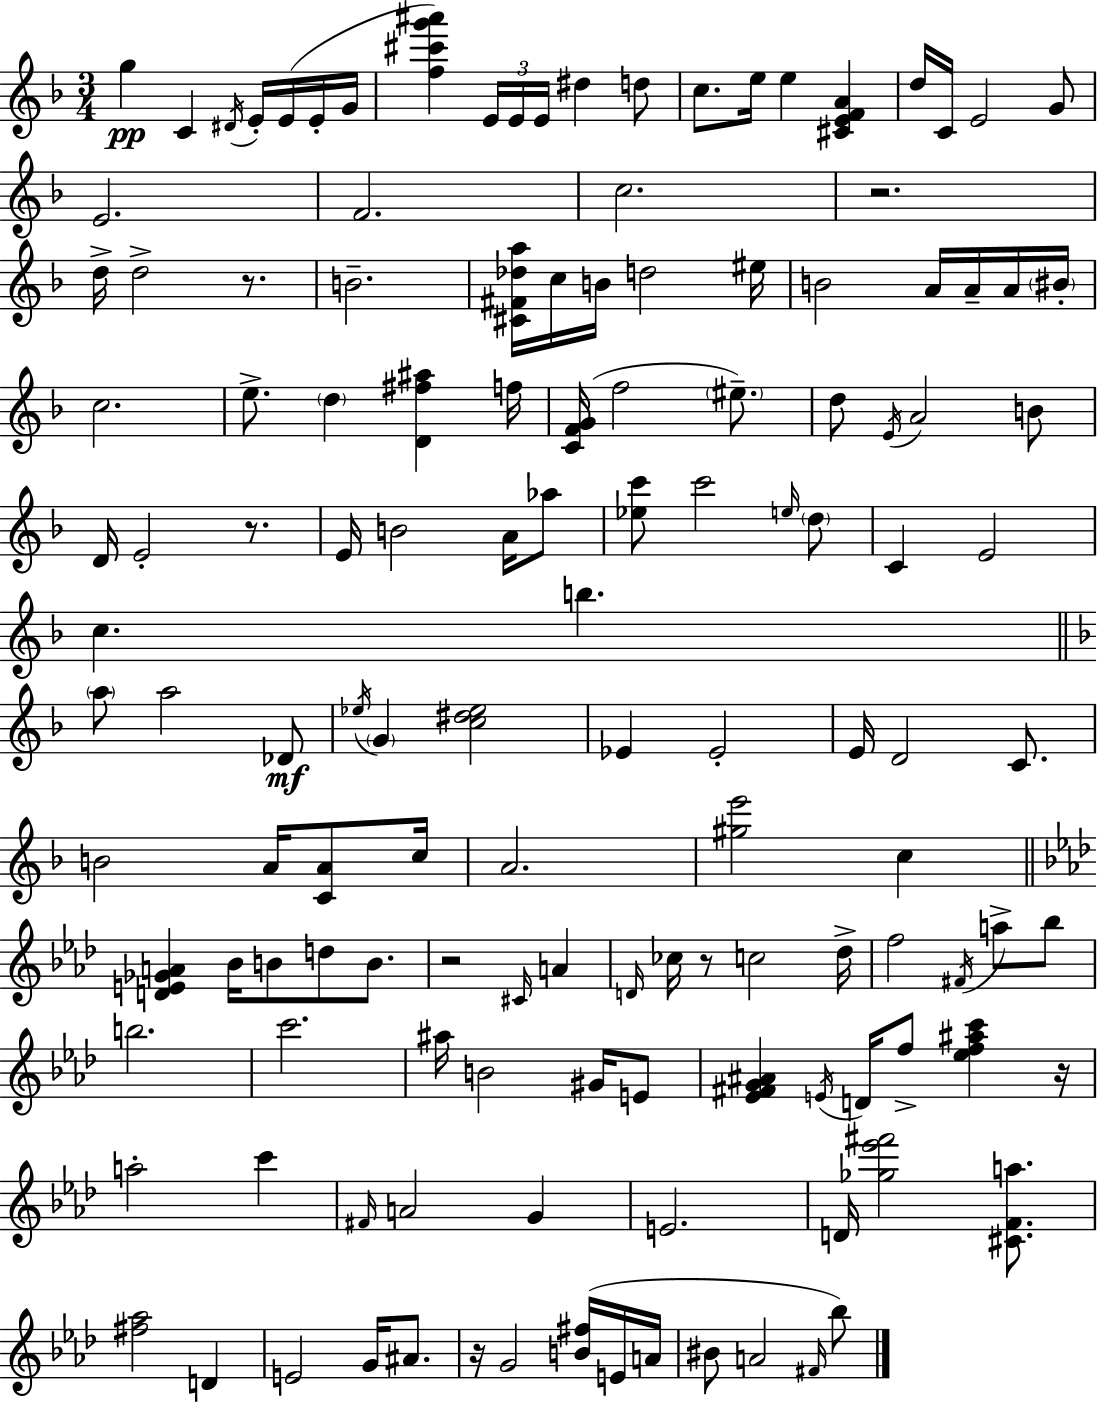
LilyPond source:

{
  \clef treble
  \numericTimeSignature
  \time 3/4
  \key f \major
  g''4\pp c'4 \acciaccatura { dis'16 } e'16-. e'16( e'16-. g'16 | <f'' cis''' g''' ais'''>4) \tuplet 3/2 { e'16 e'16 e'16 } dis''4 d''8 | c''8. e''16 e''4 <cis' e' f' a'>4 | d''16 c'16 e'2 g'8 | \break e'2. | f'2. | c''2. | r2. | \break d''16-> d''2-> r8. | b'2.-- | <cis' fis' des'' a''>16 c''16 b'16 d''2 eis''16 | b'2 a'16 a'16-- a'16 \parenthesize bis'16-. | \break c''2. | e''8.-> \parenthesize d''4 <d' fis'' ais''>4 f''16 | <c' f' g'>16( f''2 \parenthesize eis''8.--) | d''8 \acciaccatura { e'16 } a'2 b'8 | \break d'16 e'2-. r8. | e'16 b'2 a'16 aes''8 | <ees'' c'''>8 c'''2 \grace { e''16 } \parenthesize d''8 | c'4 e'2 | \break c''4. b''4. | \bar "||" \break \key d \minor \parenthesize a''8 a''2 des'8\mf | \acciaccatura { ees''16 } \parenthesize g'4 <c'' dis'' ees''>2 | ees'4 ees'2-. | e'16 d'2 c'8. | \break b'2 a'16 <c' a'>8 c''16 | a'2. | <gis'' e'''>2 c''4 | \bar "||" \break \key f \minor <d' e' ges' a'>4 bes'16 b'8 d''8 b'8. | r2 \grace { cis'16 } a'4 | \grace { d'16 } ces''16 r8 c''2 des''16-> | f''2 \acciaccatura { fis'16 } a''8-> bes''8 | \break b''2. | c'''2. | ais''16 b'2 gis'16 e'8 | <ees' fis' g' ais'>4 \acciaccatura { e'16 } d'16 f''8-> <ees'' f'' ais'' c'''>4 r16 | \break a''2-. c'''4 | \grace { fis'16 } a'2 g'4 | e'2. | d'16 <ges'' ees''' fis'''>2 <cis' f' a''>8. | \break <fis'' aes''>2 d'4 | e'2 g'16 ais'8. | r16 g'2 <b' fis''>16( e'16 a'16 | bis'8 a'2 \grace { fis'16 }) bes''8 | \break \bar "|."
}